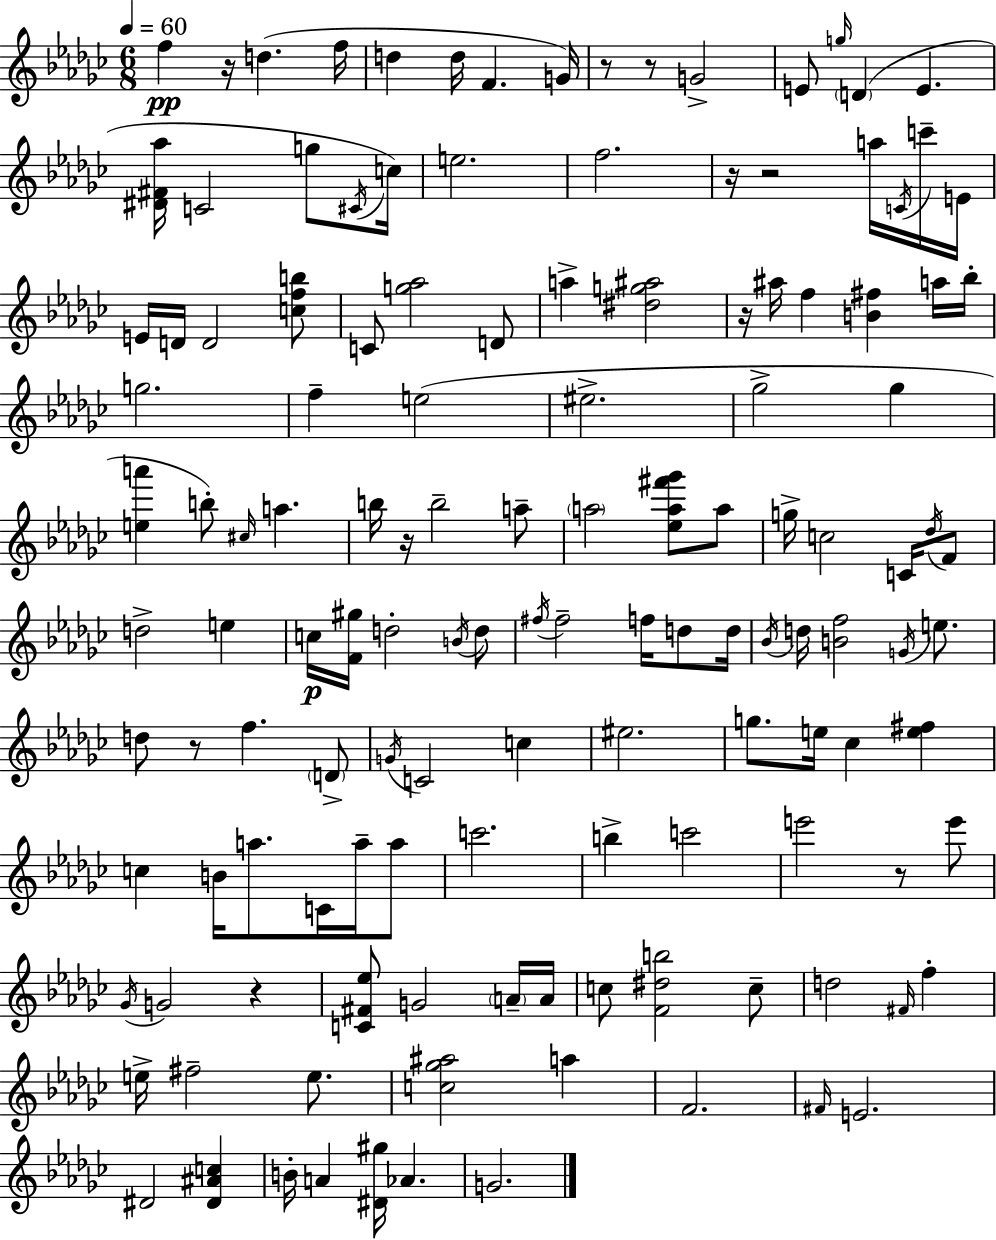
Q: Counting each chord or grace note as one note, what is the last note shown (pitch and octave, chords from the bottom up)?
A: G4